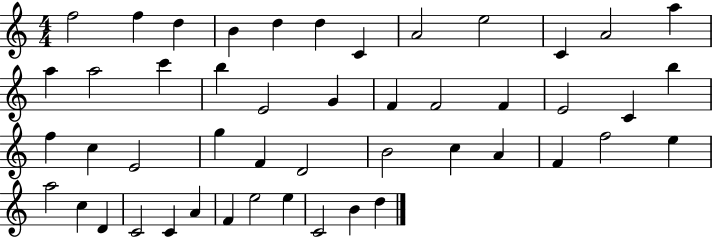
{
  \clef treble
  \numericTimeSignature
  \time 4/4
  \key c \major
  f''2 f''4 d''4 | b'4 d''4 d''4 c'4 | a'2 e''2 | c'4 a'2 a''4 | \break a''4 a''2 c'''4 | b''4 e'2 g'4 | f'4 f'2 f'4 | e'2 c'4 b''4 | \break f''4 c''4 e'2 | g''4 f'4 d'2 | b'2 c''4 a'4 | f'4 f''2 e''4 | \break a''2 c''4 d'4 | c'2 c'4 a'4 | f'4 e''2 e''4 | c'2 b'4 d''4 | \break \bar "|."
}